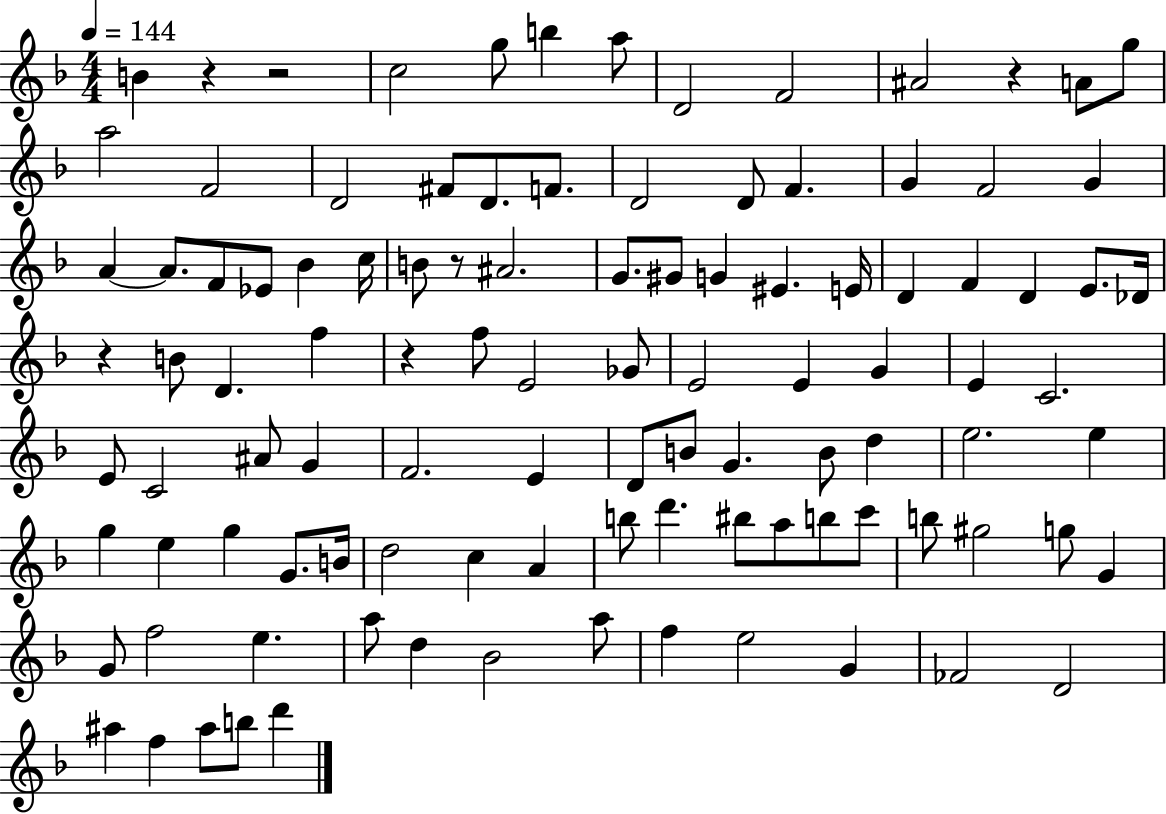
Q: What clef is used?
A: treble